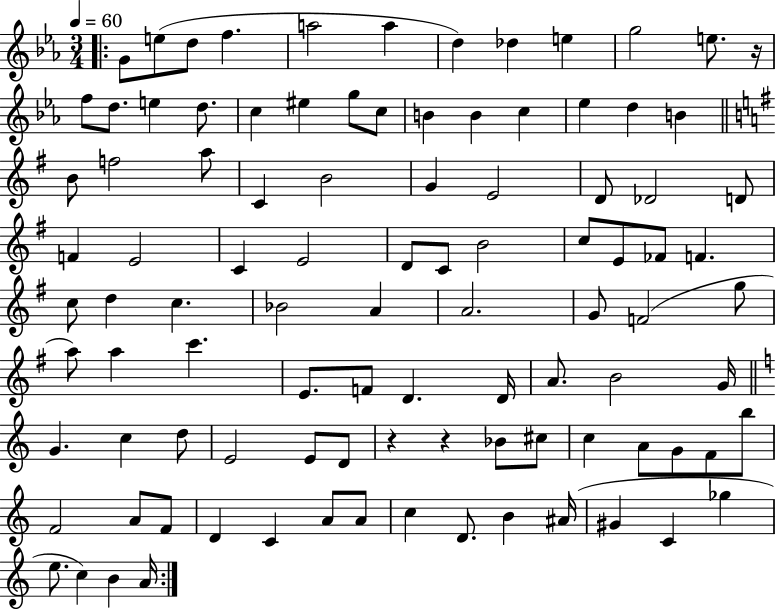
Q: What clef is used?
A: treble